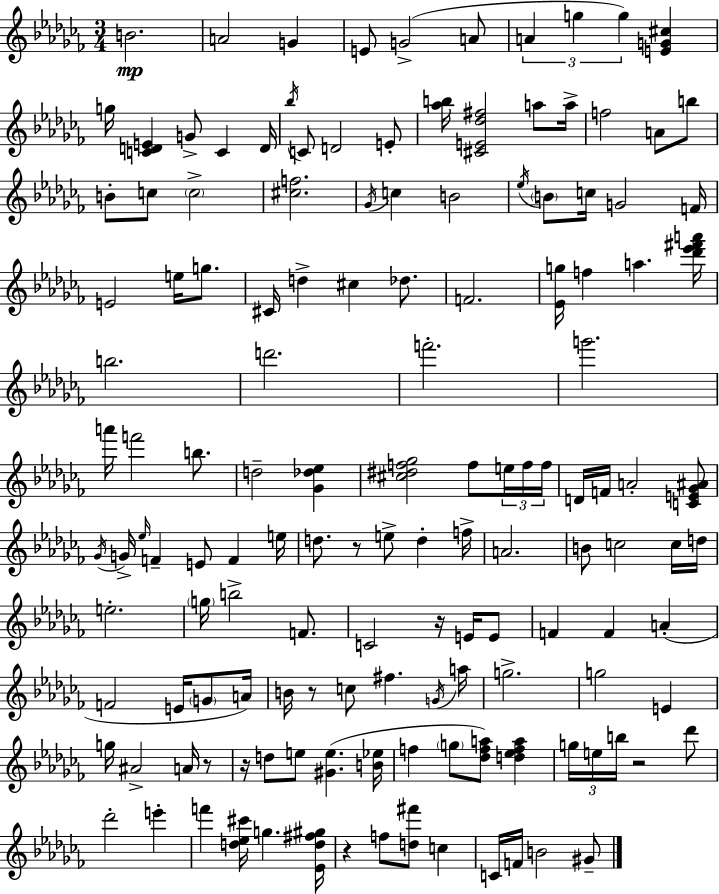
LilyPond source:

{
  \clef treble
  \numericTimeSignature
  \time 3/4
  \key aes \minor
  b'2.\mp | a'2 g'4 | e'8 g'2->( a'8 | \tuplet 3/2 { a'4 g''4 g''4) } <e' g' cis''>4 | \break g''16 <c' d' e'>4 g'8-> c'4 d'16 | \acciaccatura { bes''16 } c'8 d'2 e'8-. | <aes'' b''>16 <cis' e' des'' fis''>2 a''8 a''16-> | f''2 a'8 b''8 | \break b'8-. c''8 \parenthesize c''2-> | <cis'' f''>2. | \acciaccatura { ges'16 } c''4 b'2 | \acciaccatura { ees''16 } \parenthesize b'8 c''16 g'2 f'16 | \break e'2 e''16 g''8. | cis'16 d''4-> cis''4 des''8. | f'2. | <ees' g''>16 f''4 a''4. <des''' ees''' fis''' a'''>16 | \break b''2. | d'''2. | f'''2.-. | g'''2. | \break a'''16 f'''2 b''8. | d''2-- <ges' des'' ees''>4 | <cis'' dis'' f'' ges''>2 f''8 \tuplet 3/2 { e''16 f''16 f''16 } | d'16 f'16 a'2-. <c' e' ges' ais'>8 | \break \acciaccatura { ges'16 } g'16-> \grace { ees''16 } f'4-- e'8 f'4 e''16 | d''8. r8 e''8-> d''4-. f''16-> | a'2. | b'8 c''2 c''16 d''16 | \break e''2.-. | \parenthesize g''16 b''2-> f'8. | c'2 r16 e'16 e'8 | f'4 f'4 a'4-.( | \break f'2 e'16 \parenthesize g'8 a'16) | b'16 r8 c''8 fis''4. \acciaccatura { g'16 } a''16 | g''2.-> | g''2 e'4 | \break g''16 ais'2-> a'16 r8 | r16 d''8 e''8 <gis' e''>4.( <b' ees''>16 | f''4 \parenthesize g''8 <des'' f'' a''>8) <d'' ees'' f'' a''>4 | \tuplet 3/2 { g''16 e''16 b''16 } r2 des'''8 | \break des'''2-. e'''4-. | f'''4 <d'' ees'' cis'''>16 g''4. <ees' d'' fis'' gis''>16 | r4 f''8 <d'' fis'''>8 c''4 | c'16 f'16 b'2 gis'8-- | \break \bar "|."
}